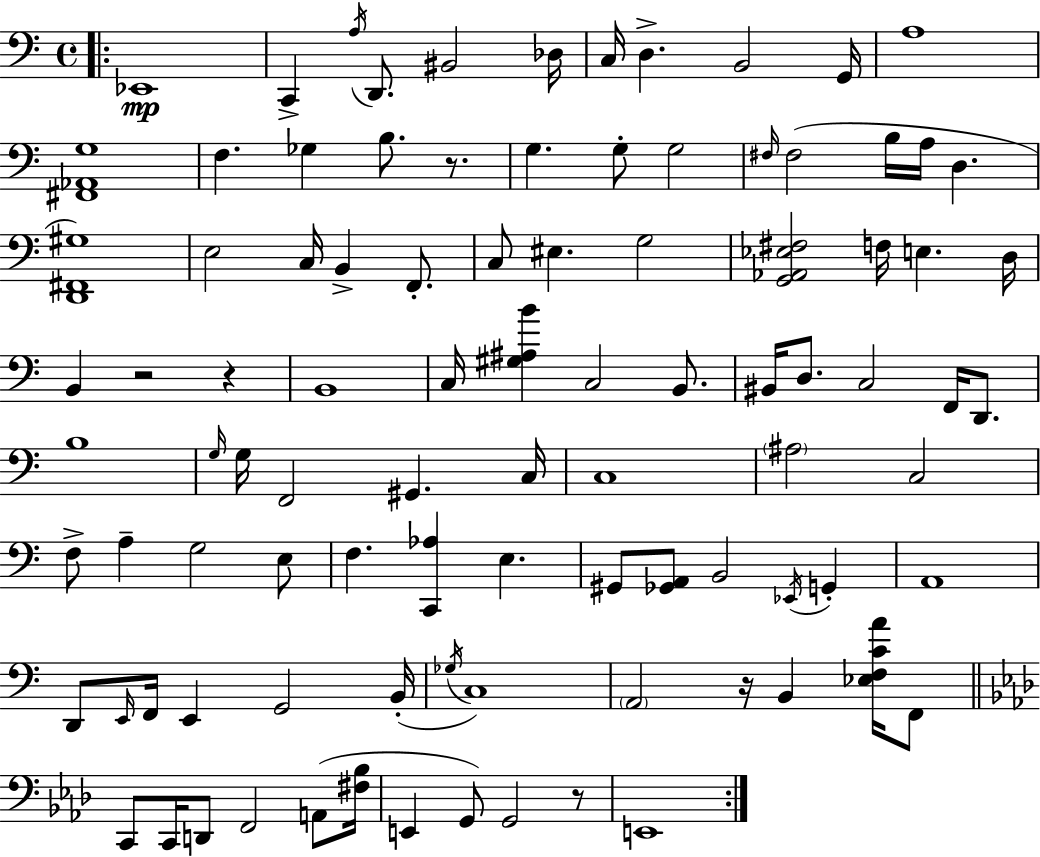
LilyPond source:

{
  \clef bass
  \time 4/4
  \defaultTimeSignature
  \key c \major
  \repeat volta 2 { \bar ".|:" ees,1\mp | c,4-> \acciaccatura { a16 } d,8. bis,2 des16 | c16 d4.-> b,2 g,16 | a1 | \break <fis, aes, g>1 | f4. ges4 b8. r8. | g4. g8-. g2 | \grace { fis16 }( fis2 b16 a16 d4. | \break <d, fis, gis>1) | e2 c16 b,4-> f,8.-. | c8 eis4. g2 | <g, aes, ees fis>2 f16 e4. d16 | \break b,4 r2 r4 | b,1 | c16 <gis ais b'>4 c2 b,8. | bis,16 d8. c2 f,16 d,8. | \break b1 | \grace { g16 } g16 f,2 gis,4. c16 | c1 | \parenthesize ais2 c2 | \break f8-> a4-- g2 e8 | f4. <c, aes>4 e4. | gis,8 <ges, a,>8 b,2 \acciaccatura { ees,16 } g,4-. | a,1 | \break d,8 \grace { e,16 } f,16 e,4 g,2 b,16-.( | \acciaccatura { ges16 } c1) | \parenthesize a,2 r16 b,4 <ees f c' a'>16 f,8 | \bar "||" \break \key aes \major c,8 c,16 d,8 f,2 a,8( <fis bes>16 | e,4 g,8) g,2 r8 | e,1 | }
}